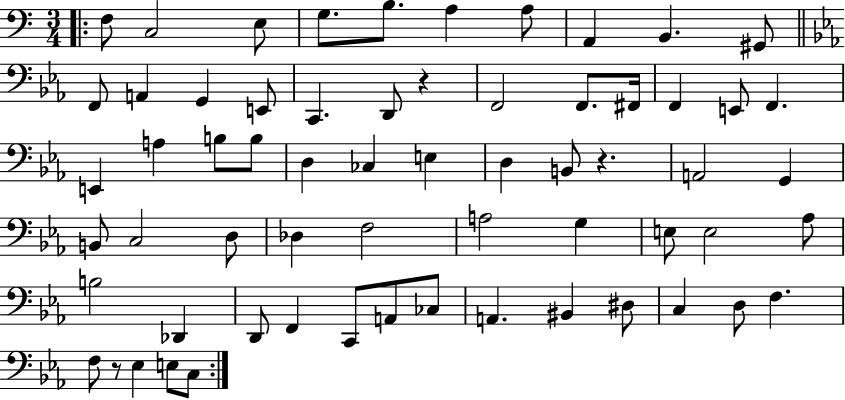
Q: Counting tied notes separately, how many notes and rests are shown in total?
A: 63